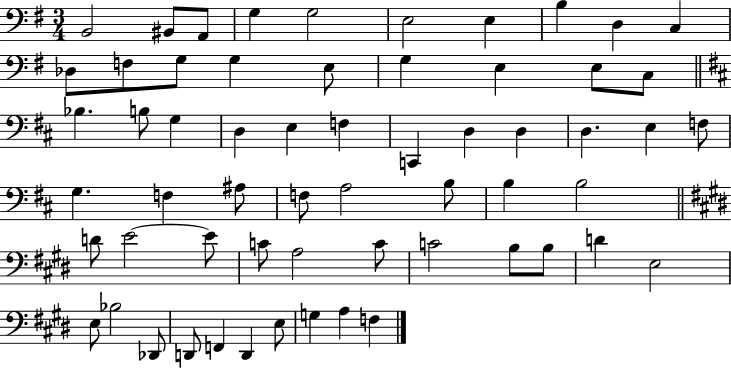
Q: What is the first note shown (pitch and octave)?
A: B2